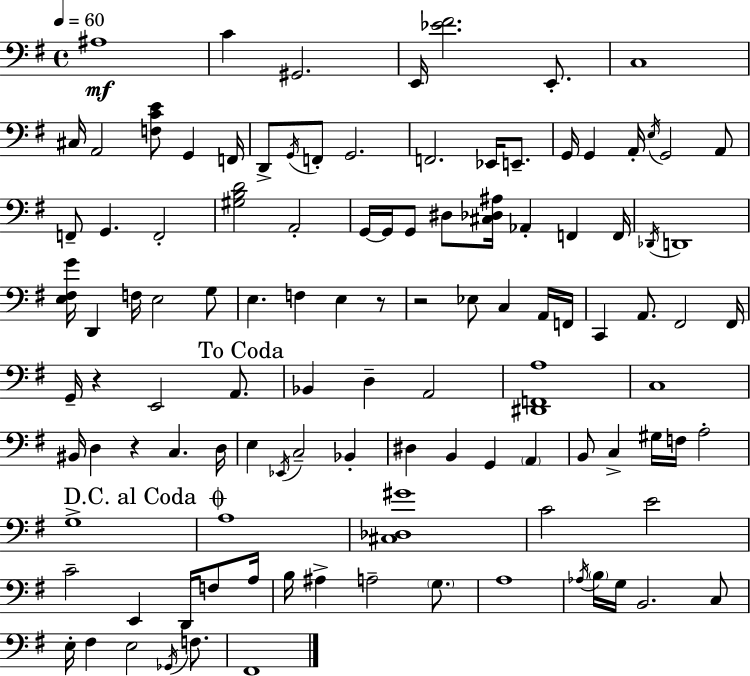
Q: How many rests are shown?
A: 4